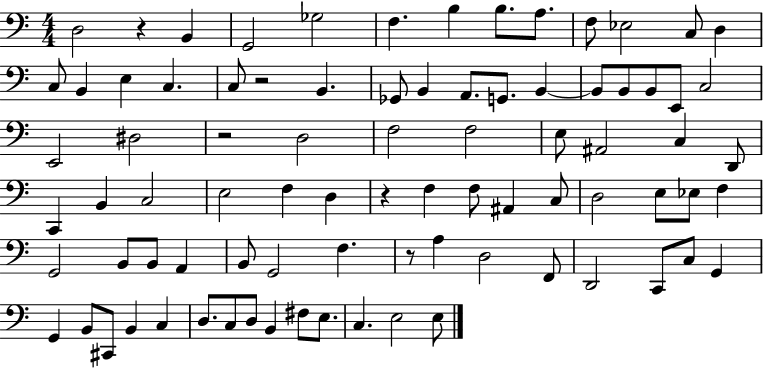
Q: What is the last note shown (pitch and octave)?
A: E3